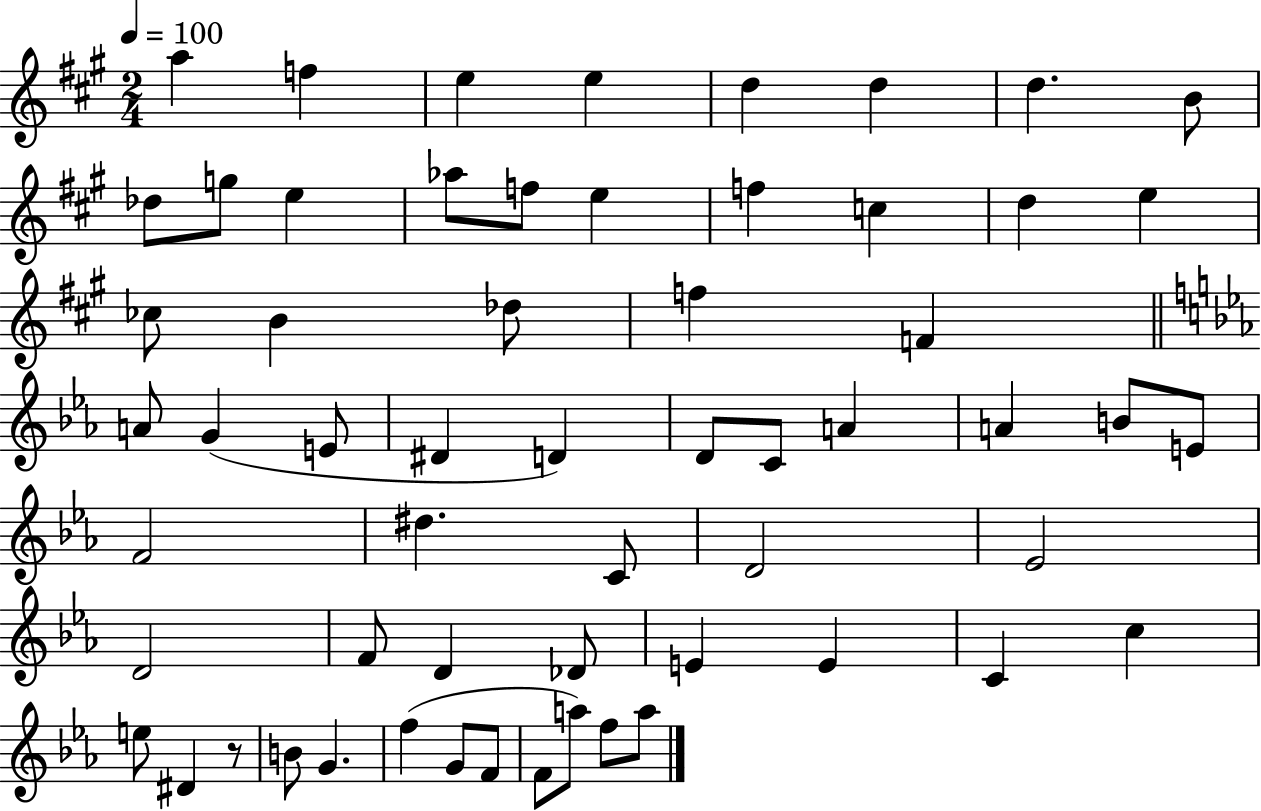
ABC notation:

X:1
T:
M:2/4
L:1/8
Q:1/4=100
K:A
a2 =f2 | e2 e2 | d2 d2 | d3 B |
_d =g e2 | _a =f e2 | =f2 =c2 | d2 e2 |
_c B2 _d | =f2 =F2 ||
K:Eb
=A (G2 =E | ^D2 =D2) | D C =A2 | =A2 =B =E |
F4 | ^d3 C | D4 | E4 |
D4 | F D2 _D | =E2 =E2 | C2 c2 |
=e ^D2 z | =B G3 | (f2 G F | F =a) f =a |]